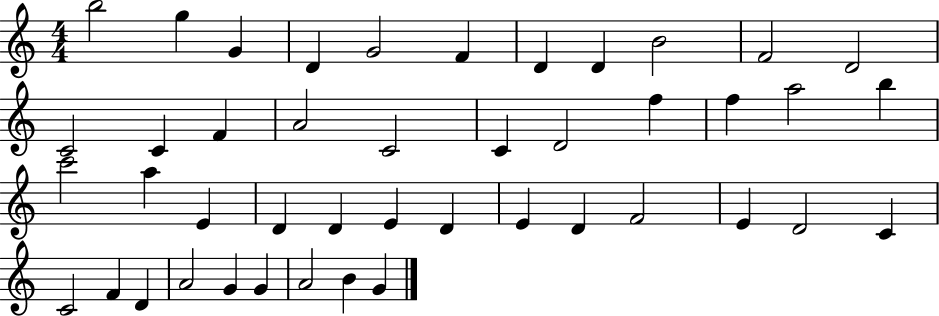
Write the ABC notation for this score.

X:1
T:
M:4/4
L:1/8
K:C
b4 g2 G2 | D2 G4 F2 | D2 D2 B4 | F4 D4 |
C4 C2 F2 | A4 C4 | C2 D4 f2 | f2 a4 b2 |
c'4 a2 E2 | D2 D2 E2 D2 | E2 D2 F4 | E2 D4 C2 |
C4 F2 D2 | A4 G2 G2 | A4 B2 G2 |]